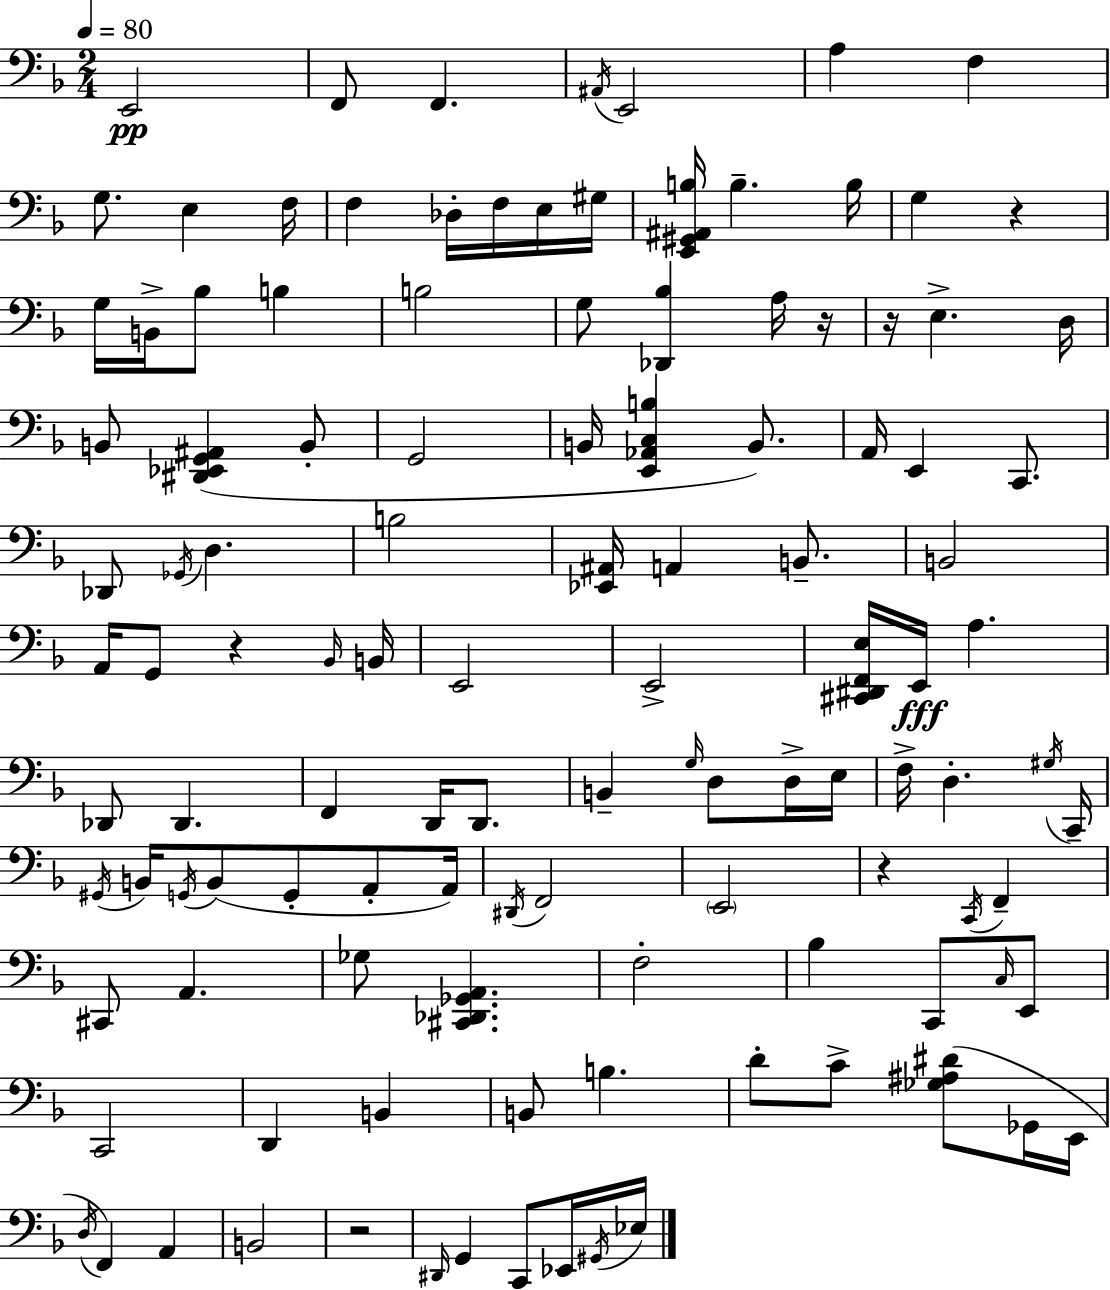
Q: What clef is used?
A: bass